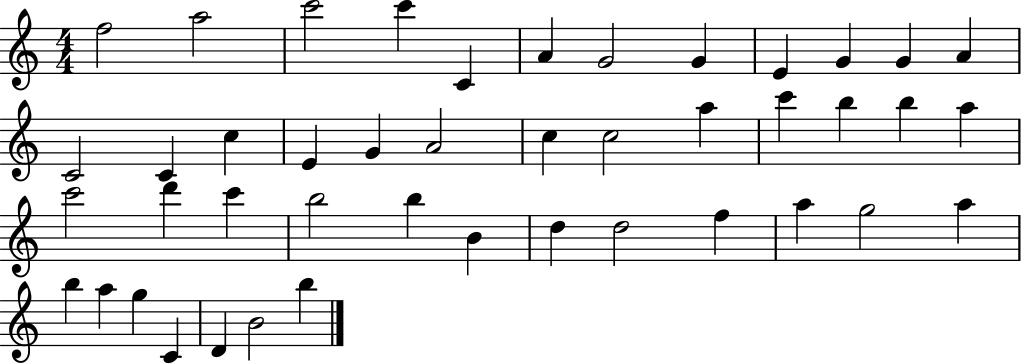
X:1
T:
M:4/4
L:1/8
K:C
f4 a4 | c'4 c'2 C2 | A2 G4 G2 | E2 G2 G2 A2 |
C4 C2 c2 | E2 G2 A4 | c2 c4 a2 | c'2 b2 b2 a2 |
c'4 d'2 c'2 | b4 b2 B2 | d2 d4 f2 | a2 g4 a2 |
b2 a2 g2 C2 | D2 B4 b2 |]